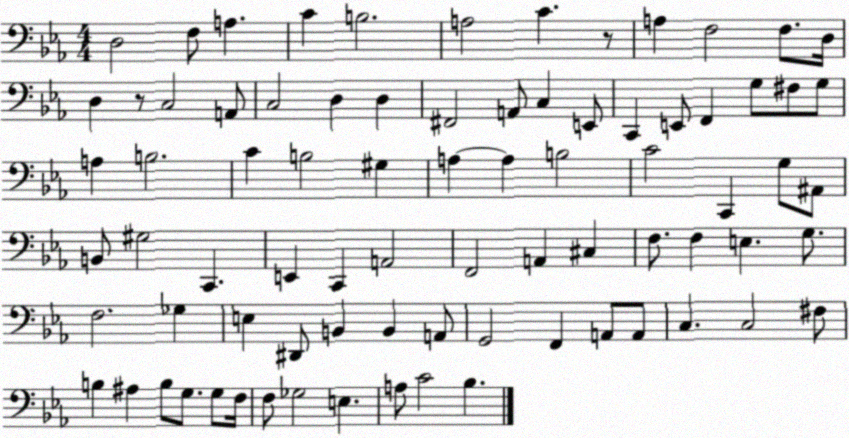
X:1
T:
M:4/4
L:1/8
K:Eb clef=bass
D,4 F, =A,3 | C2 =B,6 | =A,4 C3 z | =A,2 F,4 F,3/2 D,/2 |
D,2 z C,4 =A,, | C,4 D,2 D,2 | ^F,,4 =A,, C,2 =E,, | C,,2 =E,, F,,2 G, ^F, G, |
=A,2 =B,6 | C2 =B,4 ^G,2 | =A,2- =A,2 =B,4 | C4 C,,2 G, ^A,, |
=B,, ^G,4 C,,3 | =E,,2 C,,2 =A,,4 | F,,4 =A,,2 ^C,2 | F,3/2 F,2 =E,3 G,3/2 |
F,6 _G,2 | =E,2 ^D,, =B,,2 =B,,2 =A,, | G,,4 F,,2 =A,, =A,, | C,3 C,4 ^F, |
=B,2 ^A,2 =B, G,3/2 G, F,/2 | F, _G,4 =E,3 | =A, C4 B,3 |]